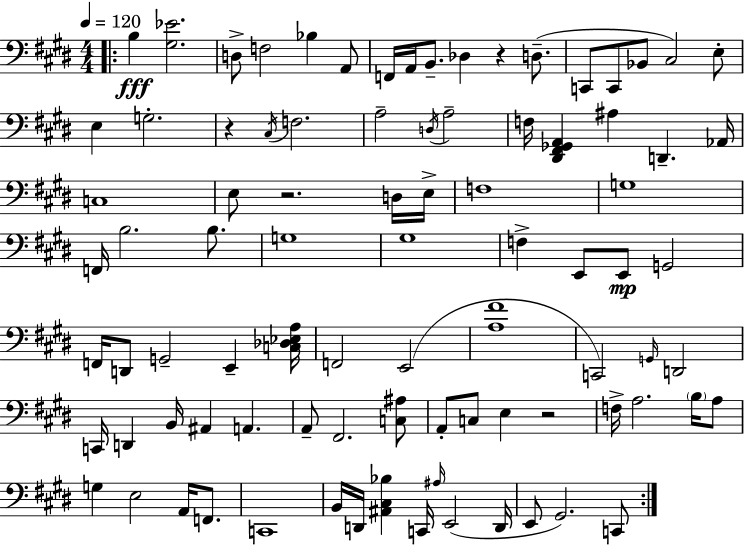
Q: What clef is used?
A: bass